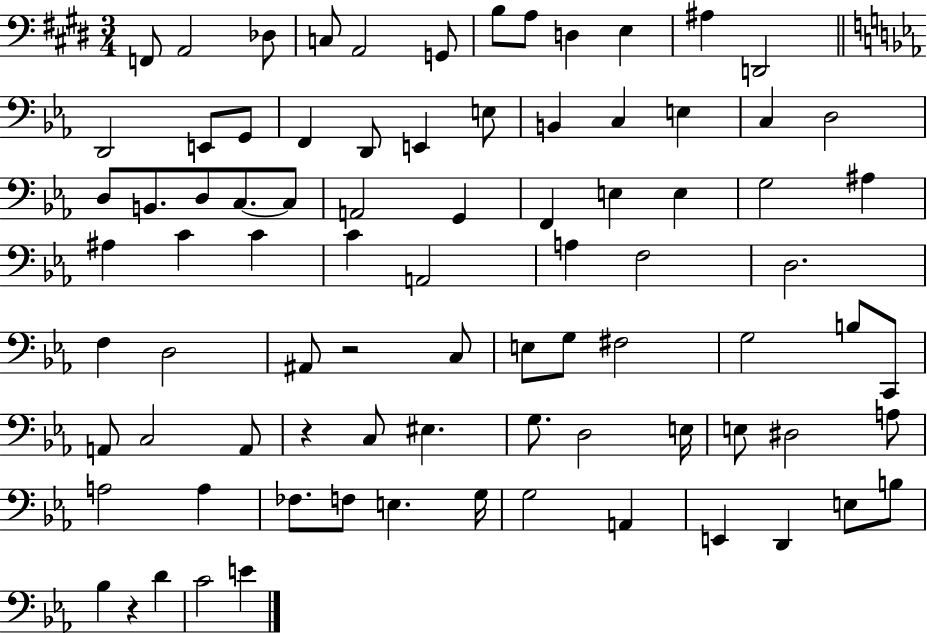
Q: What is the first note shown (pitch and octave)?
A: F2